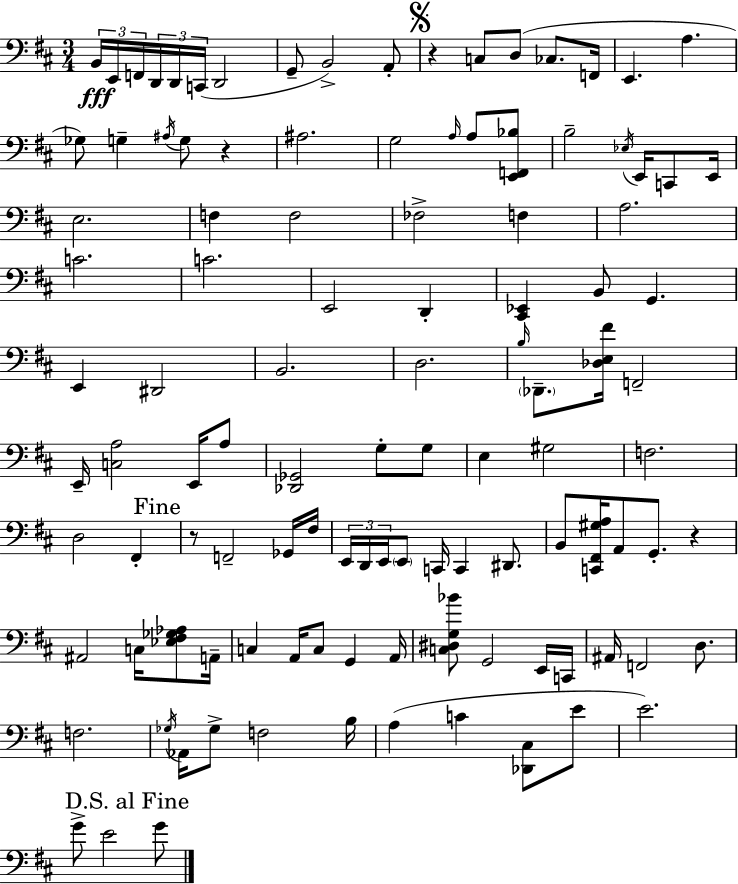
3(B2/s E2/s F2/s) 3(D2/s D2/s C2/s) D2/h G2/e B2/h A2/e R/q C3/e D3/e Cb3/e. F2/s E2/q. A3/q. Gb3/e G3/q {A#3/s} G3/e R/q A#3/h. G3/h {A3/s} A3/e [E2,F2,Bb3]/e B3/h {Eb3/s} E2/s C2/e E2/s E3/h. F3/q F3/h Fb3/h F3/q A3/h. C4/h. C4/h. E2/h D2/q [C#2,Eb2]/q B2/e G2/q. E2/q D#2/h B2/h. D3/h. {B3/s} Db2/e. [Db3,E3,F#4]/s F2/h E2/s [C3,A3]/h E2/s A3/e [Db2,Gb2]/h G3/e G3/e E3/q G#3/h F3/h. D3/h F#2/q R/e F2/h Gb2/s F#3/s 3(E2/s D2/s E2/s) E2/e C2/s C2/q D#2/e. B2/e [C2,F#2,G#3,A3]/s A2/e G2/e. R/q A#2/h C3/s [Eb3,F#3,Gb3,Ab3]/e A2/s C3/q A2/s C3/e G2/q A2/s [C3,D#3,G3,Bb4]/e G2/h E2/s C2/s A#2/s F2/h D3/e. F3/h. {Gb3/s} Ab2/s Gb3/e F3/h B3/s A3/q C4/q [Db2,C#3]/e E4/e E4/h. G4/e E4/h G4/e